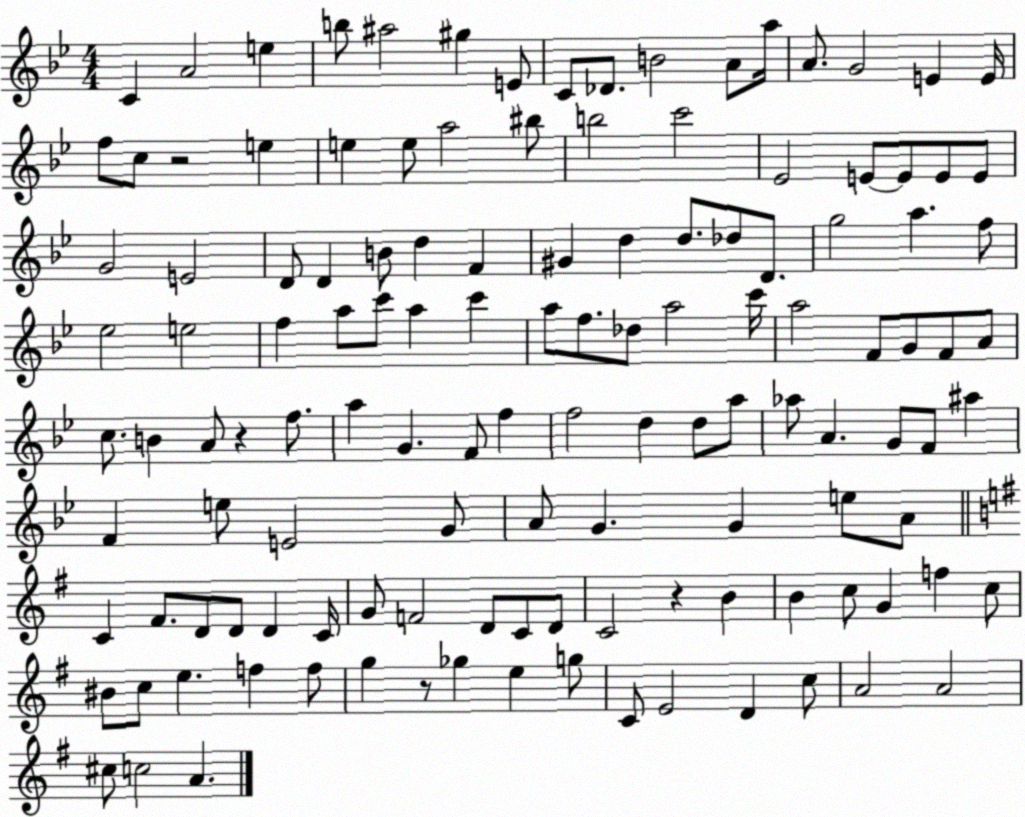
X:1
T:
M:4/4
L:1/8
K:Bb
C2 A4 =e2 | =b ^a4 ^g2 =E | C _D3/2 =B4 A a/2 | A3/2 G4 =E2 =E/2 |
f c z4 =e2 | =e2 =e a4 ^b | =b4 c'4 | E4 =E- =E =E =E |
G4 =E4 | D D2 =B d2 F2 | ^G2 d2 d3/2 _d =D3/2 | g4 a3 f |
e4 =e4 | f2 a c' a2 c'2 | a f3/2 _d a4 c'/2 | a4 F G F A |
c3/2 =B2 A z2 f3/2 | a2 G3 F f2 | f4 d2 d a | _a =A3 G F ^a2 |
F2 =e =E4 G | A G3 G2 =e A ||
K:G
C2 F3/2 D D D2 C/2 | G =F4 D C D | C4 z2 B2 | B2 c G2 =f2 c |
^B c e3 =f2 =f | g2 z _g2 e2 =g | C E4 D2 c | A4 A4 |
^c =c4 A3 |]